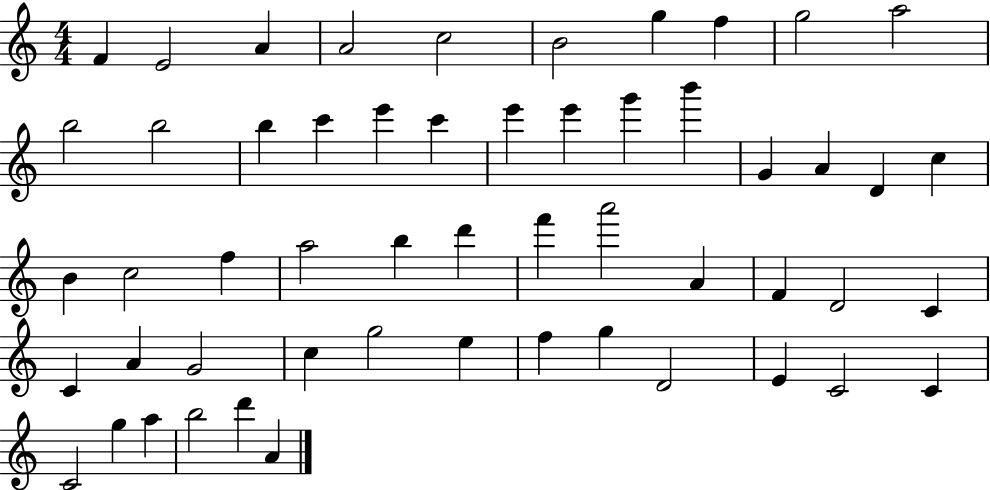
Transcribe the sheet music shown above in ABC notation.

X:1
T:
M:4/4
L:1/8
K:C
F2 E4 A2 | A4 c4 | B4 g2 f2 | g4 a4 |
b4 b4 | b2 c'2 e'2 c'2 | e'2 e'2 g'2 b'2 | G2 A2 D2 c2 |
B2 c4 f2 | a4 b2 d'2 | f'2 a'4 A2 | F2 D4 C2 |
C2 A2 G4 | c2 g4 e2 | f2 g2 D4 | E2 C4 C2 |
C4 g2 a2 | b4 d'2 A2 |]